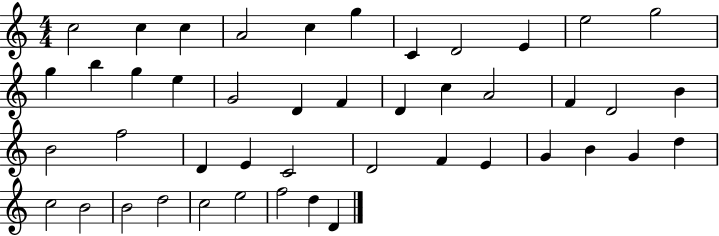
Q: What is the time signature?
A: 4/4